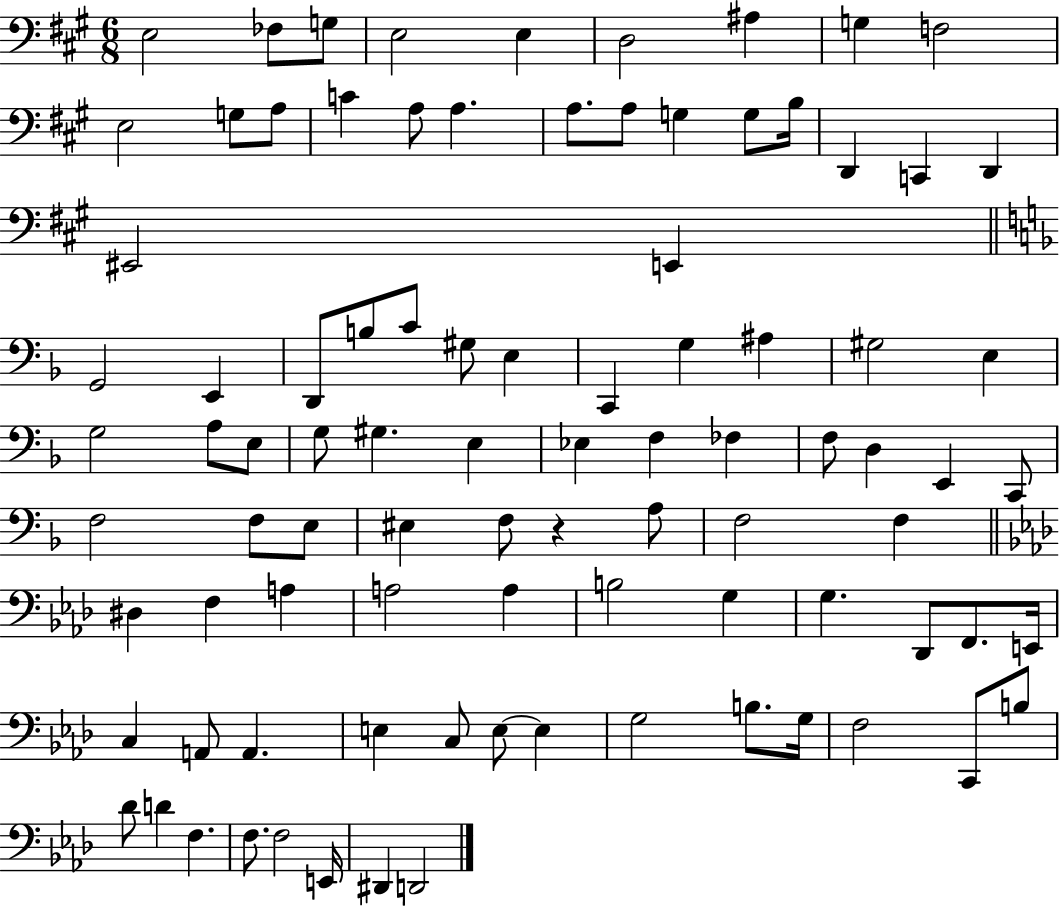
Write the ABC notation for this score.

X:1
T:
M:6/8
L:1/8
K:A clef=bass
E,4 _F, =G, | E,4 E,2 | D,4 ^A,2 | =G,2 =F,4 |
E,4 =G, A, | =C2 A, A,3 | A,3/2 A, =G,2 =G, B,/2 | D,,2 =C,,2 D,,2 |
^E,,4 =E,,2 ||
K:Dm clef=bass
G,,4 E,,2 | D,, =B, C ^G, E,2 | C,,2 G,2 ^A,2 | ^G,4 E,2 |
G,4 A, E, | G, ^G,3 E,2 | _E,2 F,2 _F,2 | F, D,2 E,,2 C,, |
F,4 F, E, | ^E,2 F, z2 A, | F,4 F,2 ||
K:Ab clef=bass
^D,2 F,2 =A,2 | =A,4 =A,2 | =B,4 G,2 | G,3 D,, F,,3/2 =E,,/2 |
C,2 =A,, =A,,3 | =E,2 C, =E,- =E,2 | G,4 =B,3/2 G,/2 | F,4 C,, =B, |
D =D2 F,3 | F,3/2 F,4 =E,,/2 | ^D,,2 =D,,4 |]